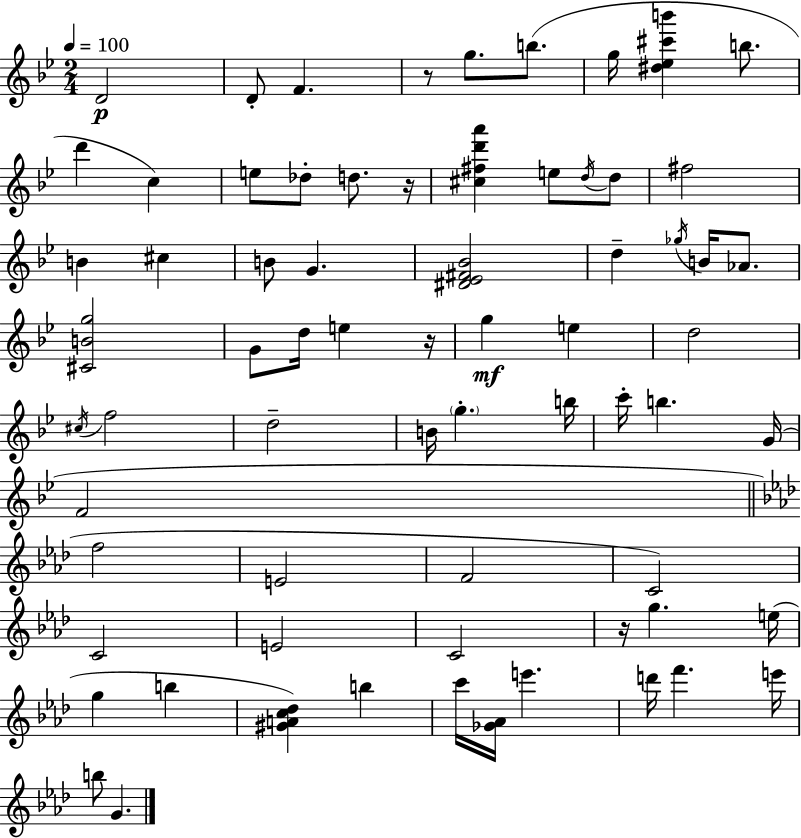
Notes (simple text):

D4/h D4/e F4/q. R/e G5/e. B5/e. G5/s [D#5,Eb5,C#6,B6]/q B5/e. D6/q C5/q E5/e Db5/e D5/e. R/s [C#5,F#5,D6,A6]/q E5/e {D5/s} D5/e F#5/h B4/q C#5/q B4/e G4/q. [D#4,Eb4,F#4,Bb4]/h D5/q {Gb5/s} B4/s Ab4/e. [C#4,B4,G5]/h G4/e D5/s E5/q R/s G5/q E5/q D5/h {C#5/s} F5/h D5/h B4/s G5/q. B5/s C6/s B5/q. G4/s F4/h F5/h E4/h F4/h C4/h C4/h E4/h C4/h R/s G5/q. E5/s G5/q B5/q [G#4,A4,C5,Db5]/q B5/q C6/s [Gb4,Ab4]/s E6/q. D6/s F6/q. E6/s B5/e G4/q.